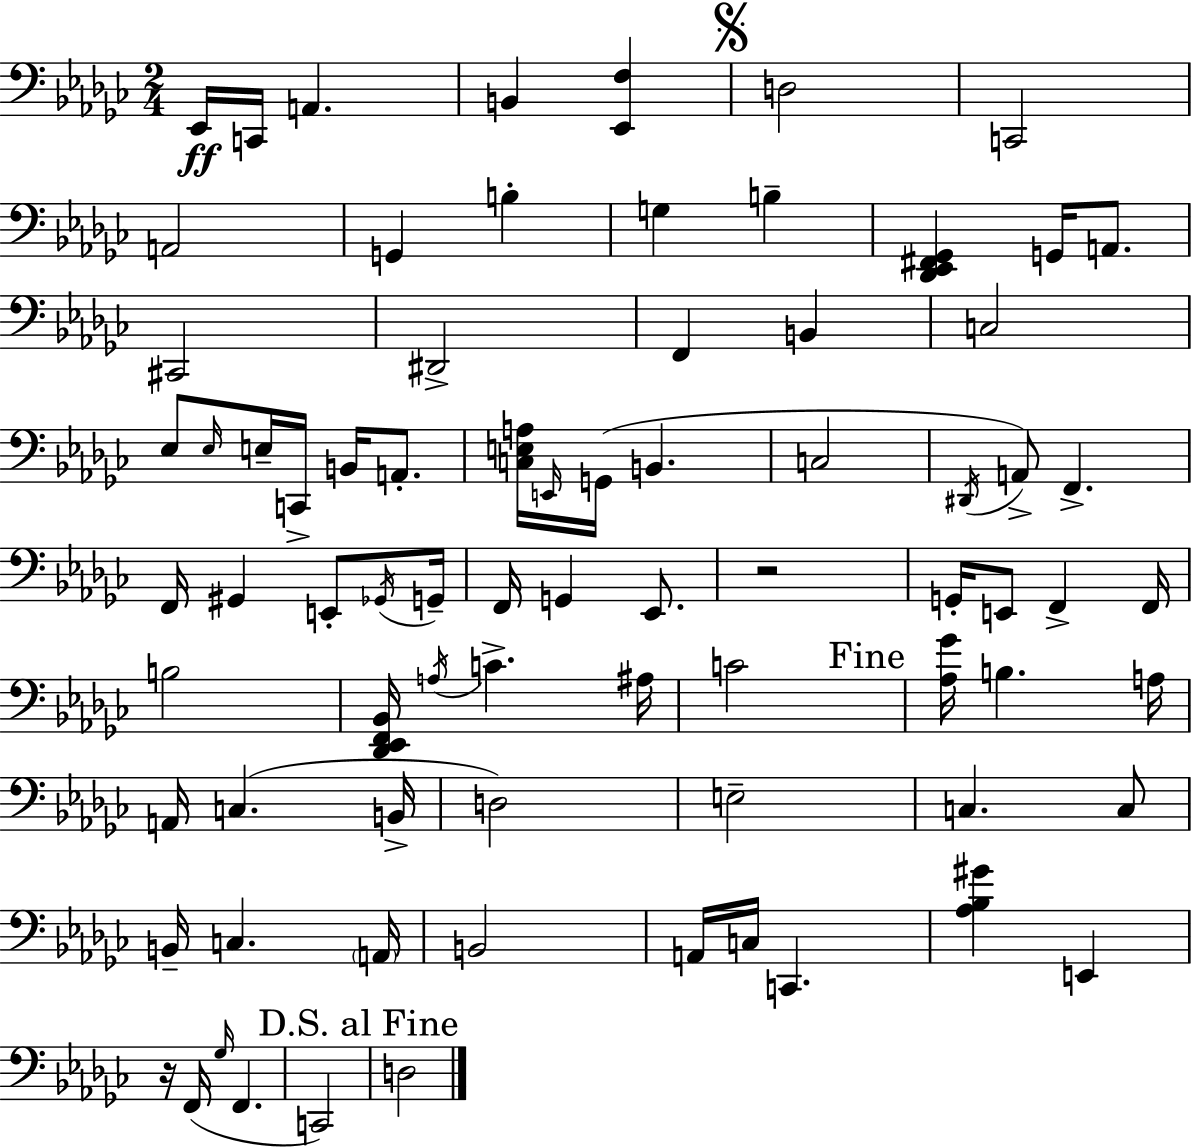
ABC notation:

X:1
T:
M:2/4
L:1/8
K:Ebm clef=bass
!ff!E,,/2 =C,,/2 =A,,3 | =B,,2 [E,,F,]2 !segno!| =D,4 | =C,,4 |
=A,,4 | =G,,2 .=B,2 | =G,2 !tenuto!=B,2 | [D,,E,,^F,,G,,]2 =G,,/2 =A,,3/2 |
^C,,4 | !accent!^D,,4 | F,,2 =B,,2 | =C,4 |
E, {E,/2} !tenuto!=E,/2 !accent!=C,,/2 =B,,/2 .=A,,3/2 | [=C,=E,=A,]/2 {=E,,/2} (=G,,/2 =B,,3 | =C,4 | {/^D,,/2} !accent!=A,,) !accent!F,,3 |
F,,/2 ^G,,2 .=E,, {/_G,,/2} !tenuto!=G,,/2 | F,,/2 =G,,2 E,,3/2 | z4 | .=G,,/2 =E,, !accent!F,,2 F,,/2 |
=B,4 | [D,,E,,F,,B,,]/2 {/=A,/2} !accent!=C3 ^A,/2 | =C4 "^Fine"| [A,G]/2 =B,3 =A,/2 |
=A,,/2 (=C,3 !accent!=B,,/2 | =D,4) | !tenuto!=E,4 | =C,3 =C, |
!tenuto!=B,,/2 =C,3 =A,,/2 | =B,,4 | =A,,/2 =C,/2 =C,,3 | [A,B,^G]2 =E,,2 |
z/2 (F,,/2 {G,/2} F,,3 | =C,,4) | =D,4 "^D.S. al Fine"|]